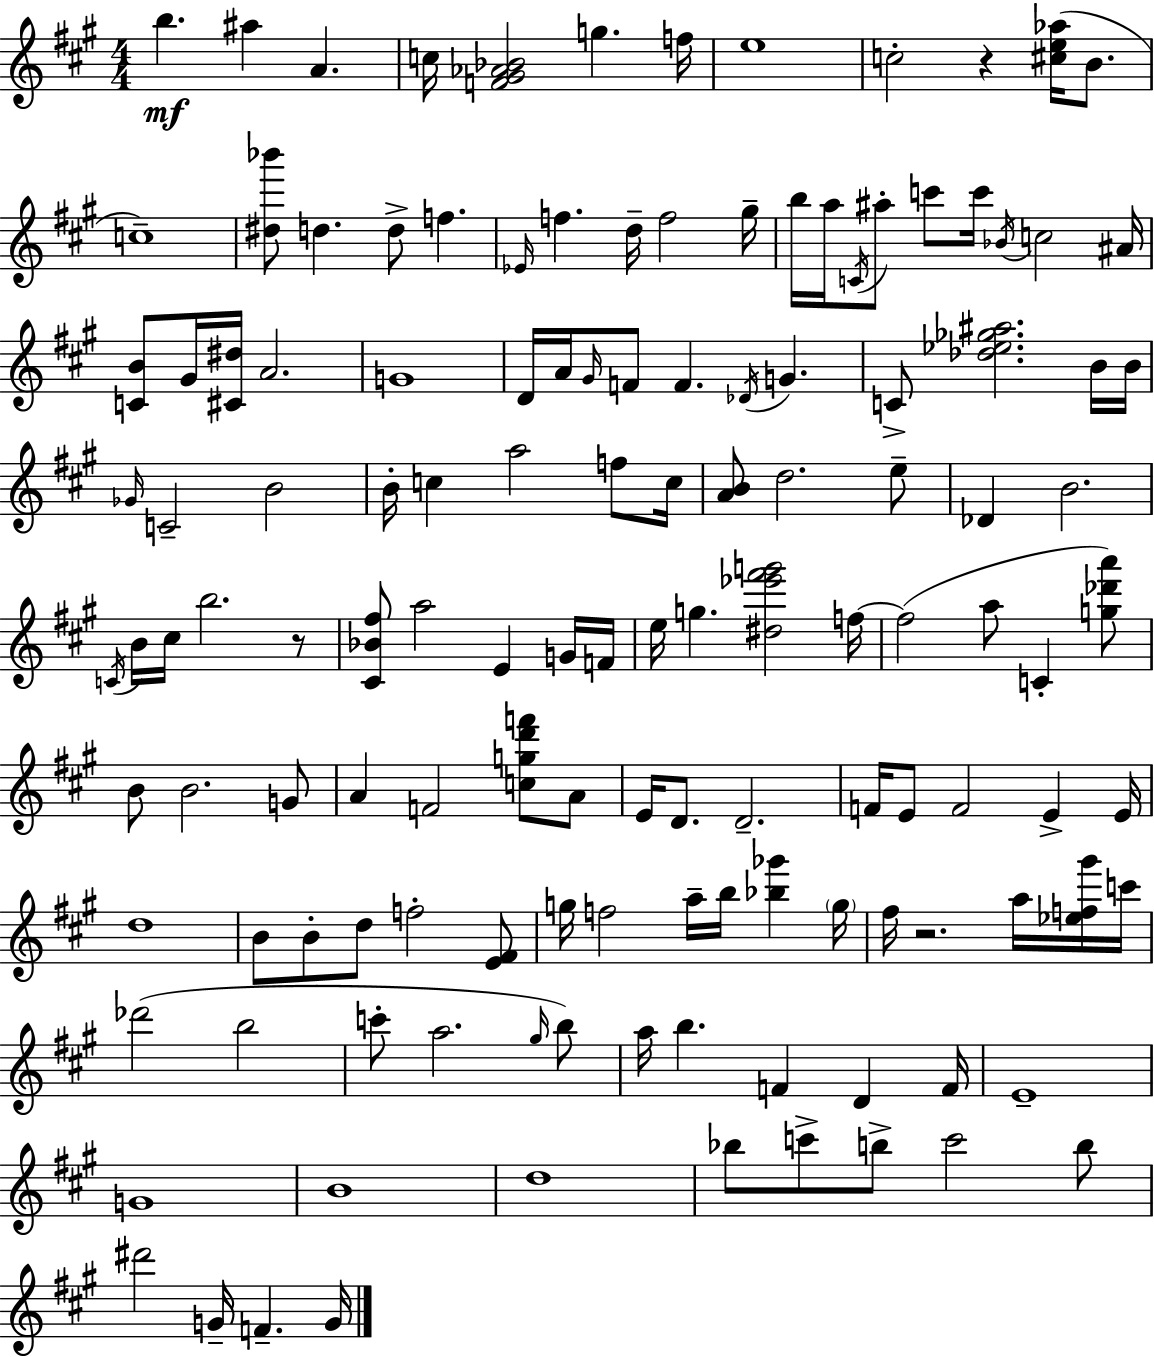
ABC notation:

X:1
T:
M:4/4
L:1/8
K:A
!mf!b3 ^a2 =A3 | =c/2 [=FG_A_B]4 =g3 =f/2 | e8 | .=c4 z2 ([^ce_a]/2 B3/2 |
!tenuto!=c8) | [^d_b'] =d3 !accent!=d =f3 | {_E/2} =f3 !tenuto!d/2 =f4 !tenuto!g/2 | b/2 a/2 {/=C/2} .^a =c' =c'/2 {/_B/2} =c4 ^A/2 |
[=CB] G/2 [^C^d]/2 A6 | =G8 | D/2 A/2 {G/2} =F =F3 {/_D/2} =G3 | !accent!=C [_d_e_g^a]6 B/2 B/2 |
{_G/2} !tenuto!=C4 B4 | .B/2 =c2 a4 =f =c/2 | [AB] d6 !tenuto!e | _D2 B6 |
{/=C/2} B/2 ^c/2 b6 z | [C_Bf] a4 E2 =G/2 =F/2 | e/2 =g3 [^d_e'f'=g']4 =f/2- | (=f4 a .=C2 [=g_d'a']) |
B B6 =G | A2 =F4 [=c=gd'=f'] A | E/2 D3/2 !tenuto!D6 | =F/2 E =F4 !accent!E2 E/2 |
d8 | B .B d .=f4 [E^F] | =g/2 =f4 !tenuto!a/2 b/2 [_b_g']2 =g/2 | f/2 z6 a/2 [_e=fg']/2 =c'/2 |
(_d'4 b4 | .=c' a6 {g/2} b) | a/2 b3 =F2 D2 =F/2 | !tenuto!E8 |
=G8 | B8 | d8 | _b !accent!=c' !accent!=b =c'4 =b |
^d'4 !tenuto!=G/2 !tenuto!=F3 =G/2 |]